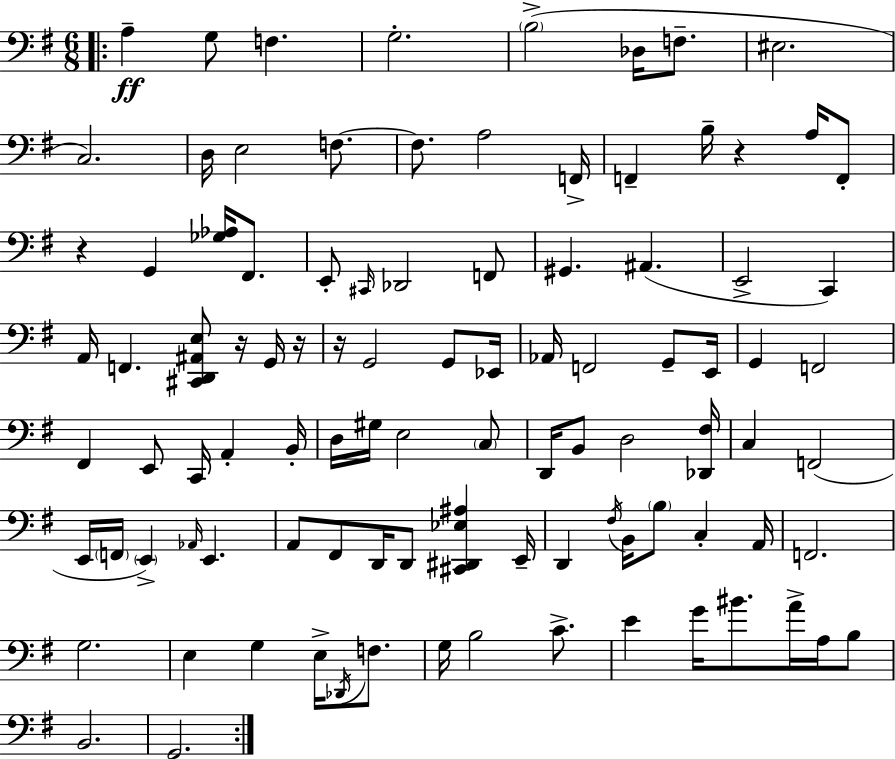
A3/q G3/e F3/q. G3/h. B3/h Db3/s F3/e. E#3/h. C3/h. D3/s E3/h F3/e. F3/e. A3/h F2/s F2/q B3/s R/q A3/s F2/e R/q G2/q [Gb3,Ab3]/s F#2/e. E2/e {C#2/s} Db2/h F2/e G#2/q. A#2/q. E2/h C2/q A2/s F2/q. [C#2,D2,A#2,E3]/e R/s G2/s R/s R/s G2/h G2/e Eb2/s Ab2/s F2/h G2/e E2/s G2/q F2/h F#2/q E2/e C2/s A2/q B2/s D3/s G#3/s E3/h C3/e D2/s B2/e D3/h [Db2,F#3]/s C3/q F2/h E2/s F2/s E2/q {Ab2/s} E2/q. A2/e F#2/e D2/s D2/e [C#2,D#2,Eb3,A#3]/q E2/s D2/q {F#3/s} B2/s B3/e C3/q A2/s F2/h. G3/h. E3/q G3/q E3/s {Db2/s} F3/e. G3/s B3/h C4/e. E4/q G4/s B#4/e. A4/s A3/s B3/e B2/h. G2/h.